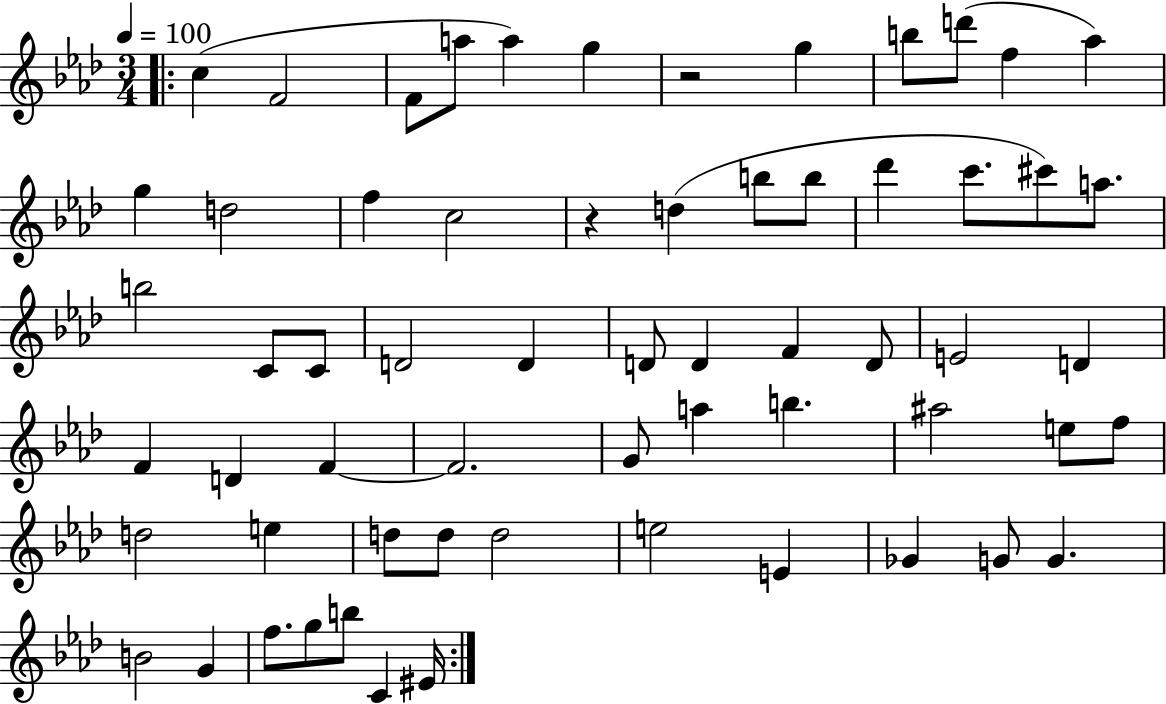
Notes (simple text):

C5/q F4/h F4/e A5/e A5/q G5/q R/h G5/q B5/e D6/e F5/q Ab5/q G5/q D5/h F5/q C5/h R/q D5/q B5/e B5/e Db6/q C6/e. C#6/e A5/e. B5/h C4/e C4/e D4/h D4/q D4/e D4/q F4/q D4/e E4/h D4/q F4/q D4/q F4/q F4/h. G4/e A5/q B5/q. A#5/h E5/e F5/e D5/h E5/q D5/e D5/e D5/h E5/h E4/q Gb4/q G4/e G4/q. B4/h G4/q F5/e. G5/e B5/e C4/q E#4/s